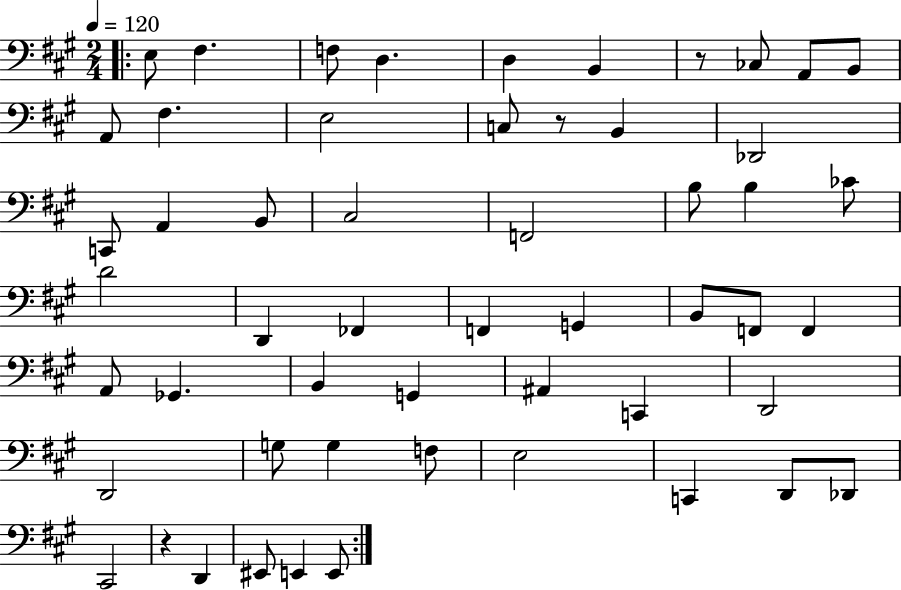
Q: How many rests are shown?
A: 3